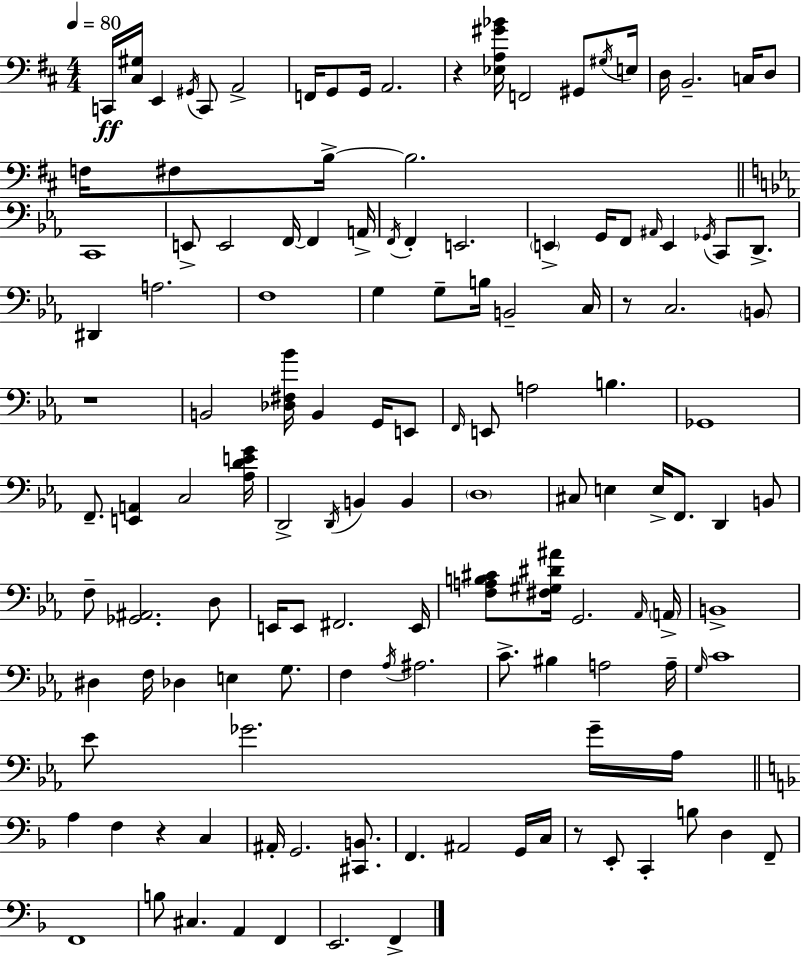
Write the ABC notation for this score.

X:1
T:
M:4/4
L:1/8
Q:1/4=80
K:D clef=bass
!ff!=C,,/2 [^C,^G,]/2 E,,2 {/^G,,/2} =C,, !accent!A,,4 | =F,,/2 G,, G,,/2 A,,6 | z2 [_E,A,^G_B]/2 =F,,4 ^G,, {/^G,/2} =E,/2 | D,/2 !tenuto!B,,6 =C,/2 D, |
=F,/2 ^F, !accent!B,/2- B,6 ||
K:Cm clef=bass
C,,8 | !accent!=E,, =E,,4 F,,/2- F,,2 !accent!=A,,/2 | {/F,,/2} .F,,2 =E,,6 | !accent!=E,,2 G,,/2 F,, {^A,,/2} =E,,2 {/_G,,/2} C,, !accent!D,,3/2 |
^D,,2 =A,6 | F,8 | G,2 !tenuto!G, =B,/2 !tenuto!=B,,4 C,/2 | z C,6 =B,, |
z8 | =B,,4 [_D,^F,_B]/2 =B,,2 G,,/2 =E,, | {F,,/2} =E,, =A,4 =B,3 | _G,,8 |
!tenuto!F,,3/2 [=E,,=A,,]2 C,4 [_A,D=EG]/2 | !accent!D,,4 {/D,,/2} =B,,2 =B,,2 | D,8 | ^C, =E,2 !accent!=E,/2 F,,3/2 D,,2 =B,, |
!tenuto!F, [_G,,^A,,]6 D, | =E,,/2 =E,, ^F,,6 =E,,/2 | [F,=A,=B,^C] [^F,^G,^D^A]/2 =G,,6 {_A,,/2} !accent!=A,,/2 | !accent!=B,,8 |
^D,2 F,/2 _D,2 =E,2 G,3/2 | F,2 {/A,/2} ^A,6 | !accent!C3/2 ^B,2 =A,4 !tenuto!=A,/2 | {G,/2} C8 |
E _G6 !tenuto!_G/2 A,/2 ||
K:Dm clef=bass
A,2 F,2 z2 C,2 | .^A,,/2 G,,6 [^C,,=B,,]3/2 | F,,3 ^A,,4 G,,/2 C,/2 | z .E,, .C,,2 =B, D,2 !tenuto!F,, |
F,,8 | =B, ^C,3 A,,2 F,,2 | E,,6 !accent!F,,2 |]